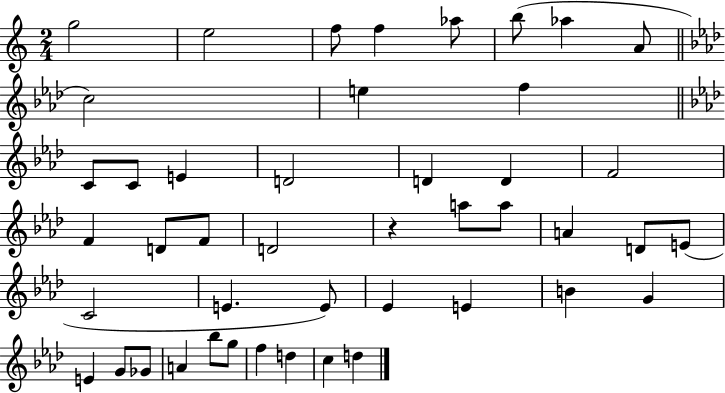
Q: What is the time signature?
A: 2/4